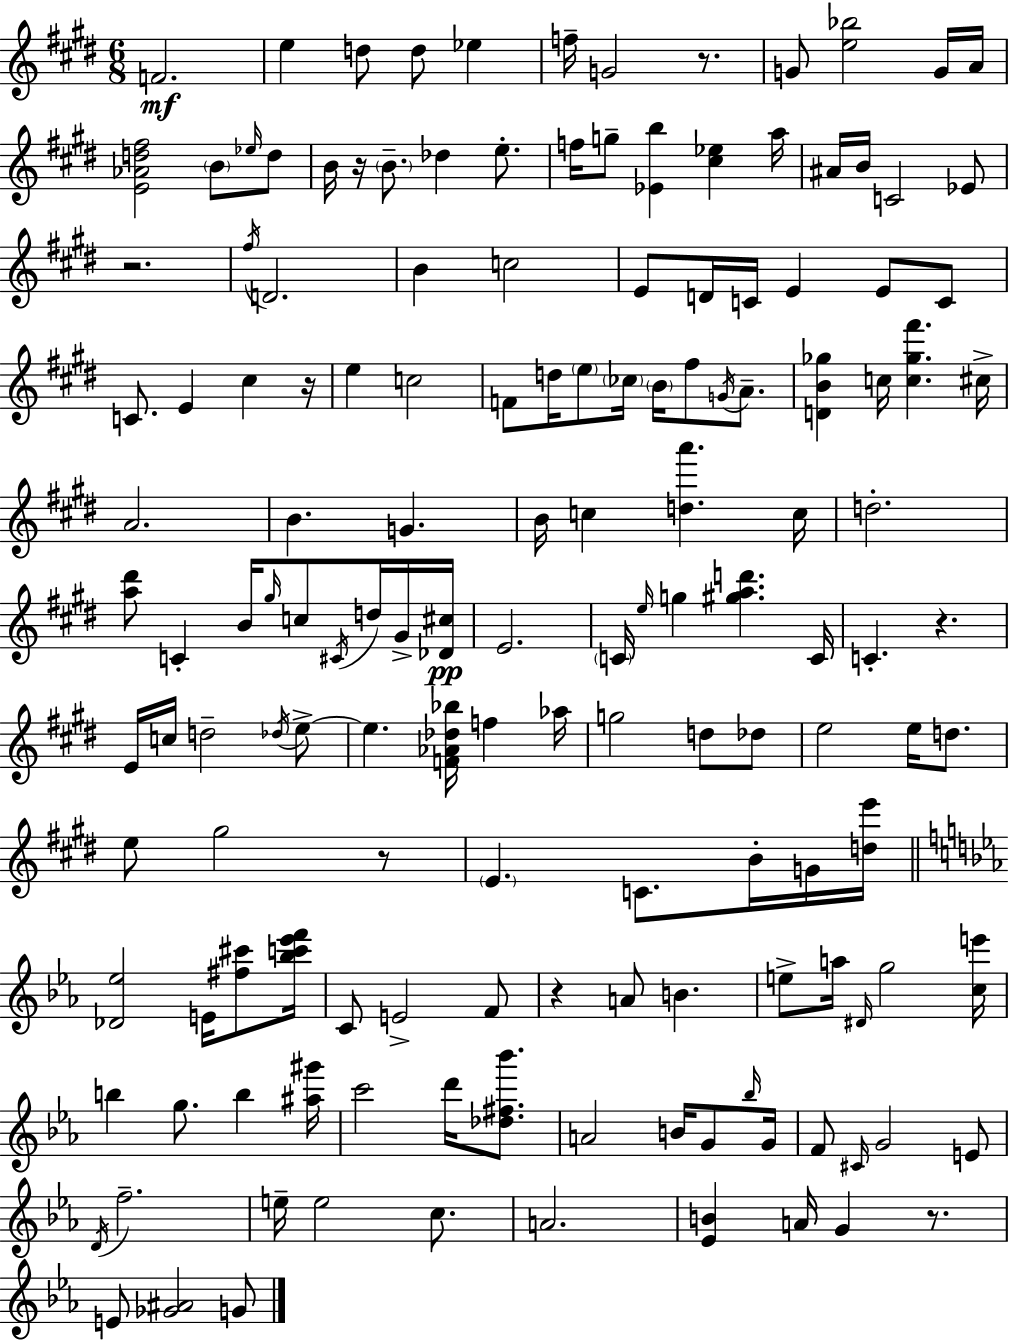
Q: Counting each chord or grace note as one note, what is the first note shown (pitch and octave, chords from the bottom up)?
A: F4